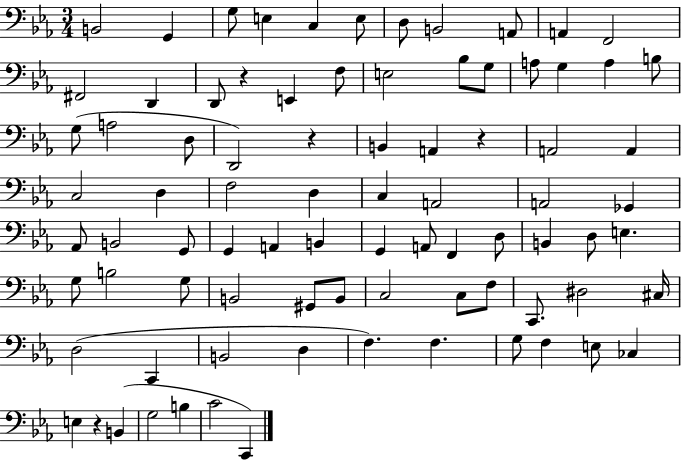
{
  \clef bass
  \numericTimeSignature
  \time 3/4
  \key ees \major
  b,2 g,4 | g8 e4 c4 e8 | d8 b,2 a,8 | a,4 f,2 | \break fis,2 d,4 | d,8 r4 e,4 f8 | e2 bes8 g8 | a8 g4 a4 b8 | \break g8( a2 d8 | d,2) r4 | b,4 a,4 r4 | a,2 a,4 | \break c2 d4 | f2 d4 | c4 a,2 | a,2 ges,4 | \break aes,8 b,2 g,8 | g,4 a,4 b,4 | g,4 a,8 f,4 d8 | b,4 d8 e4. | \break g8 b2 g8 | b,2 gis,8 b,8 | c2 c8 f8 | c,8. dis2 cis16 | \break d2( c,4 | b,2 d4 | f4.) f4. | g8 f4 e8 ces4 | \break e4 r4 b,4( | g2 b4 | c'2 c,4) | \bar "|."
}